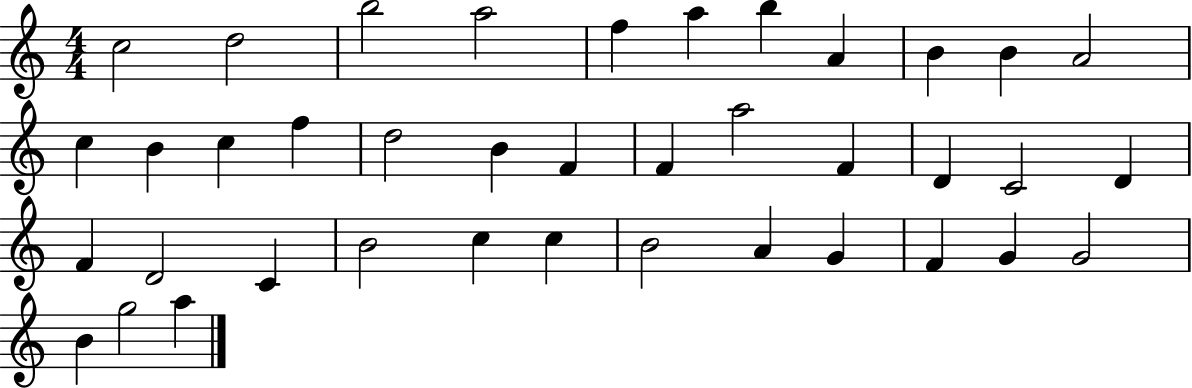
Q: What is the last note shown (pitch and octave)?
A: A5